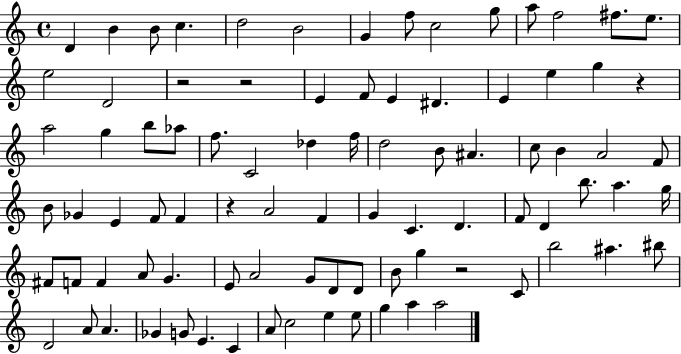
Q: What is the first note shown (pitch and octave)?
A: D4